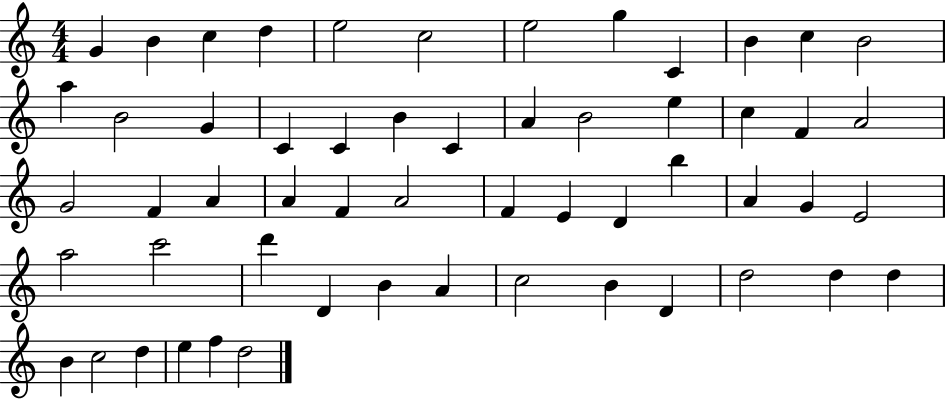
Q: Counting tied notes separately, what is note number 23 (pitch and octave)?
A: C5